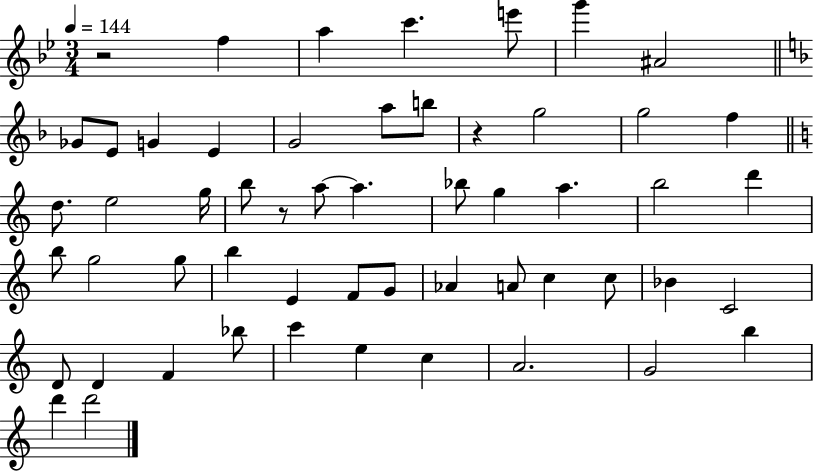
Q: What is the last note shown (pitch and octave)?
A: D6